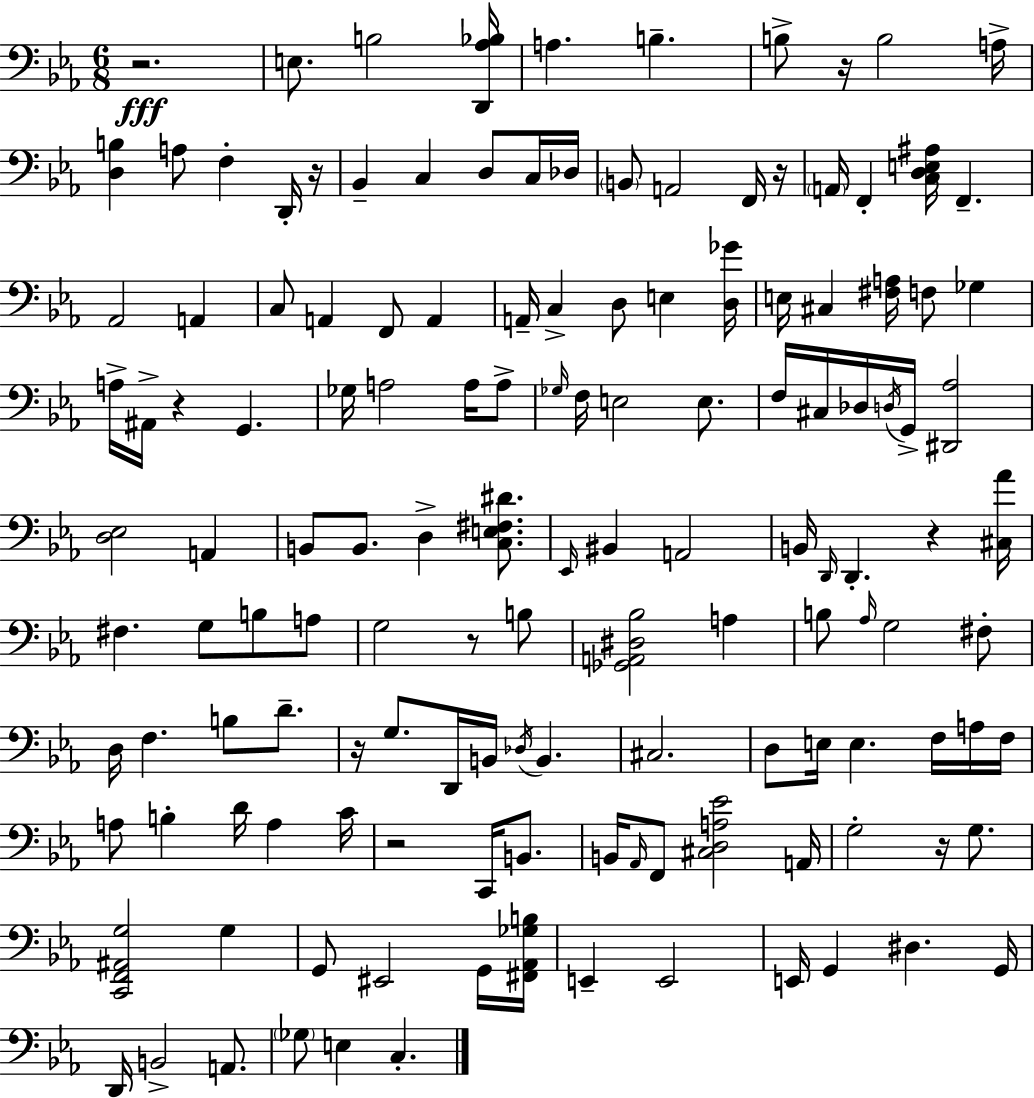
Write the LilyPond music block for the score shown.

{
  \clef bass
  \numericTimeSignature
  \time 6/8
  \key ees \major
  r2.\fff | e8. b2 <d, aes bes>16 | a4. b4.-- | b8-> r16 b2 a16-> | \break <d b>4 a8 f4-. d,16-. r16 | bes,4-- c4 d8 c16 des16 | \parenthesize b,8 a,2 f,16 r16 | \parenthesize a,16 f,4-. <c d e ais>16 f,4.-- | \break aes,2 a,4 | c8 a,4 f,8 a,4 | a,16-- c4-> d8 e4 <d ges'>16 | e16 cis4 <fis a>16 f8 ges4 | \break a16-> ais,16-> r4 g,4. | ges16 a2 a16 a8-> | \grace { ges16 } f16 e2 e8. | f16 cis16 des16 \acciaccatura { d16 } g,16-> <dis, aes>2 | \break <d ees>2 a,4 | b,8 b,8. d4-> <c e fis dis'>8. | \grace { ees,16 } bis,4 a,2 | b,16 \grace { d,16 } d,4.-. r4 <cis aes'>16 | \break fis4. g8 b8 a8 | g2 r8 b8 | <ges, a, dis bes>2 a4 | b8 \grace { aes16 } g2 fis8-. | \break d16 f4. b8 d'8.-- | r16 g8. d,16 b,16 \acciaccatura { des16 } b,4. | cis2. | d8 e16 e4. f16 a16 f16 | \break a8 b4-. d'16 a4 c'16 | r2 c,16 b,8. | b,16 \grace { aes,16 } f,8 <cis d a ees'>2 a,16 | g2-. r16 g8. | \break <c, f, ais, g>2 g4 | g,8 eis,2 g,16 <fis, aes, ges b>16 | e,4-- e,2 | e,16 g,4 dis4. g,16 | \break d,16 b,2-> a,8. | \parenthesize ges8 e4 c4.-. | \bar "|."
}